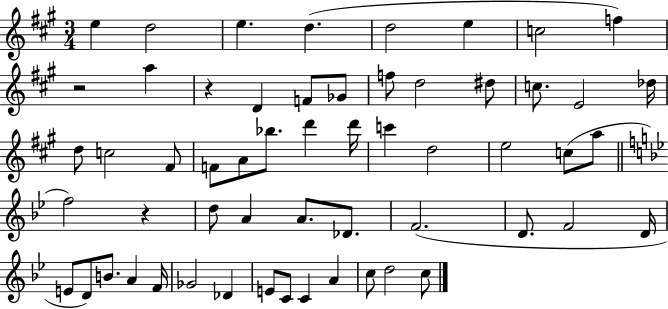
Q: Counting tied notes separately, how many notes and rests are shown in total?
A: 57